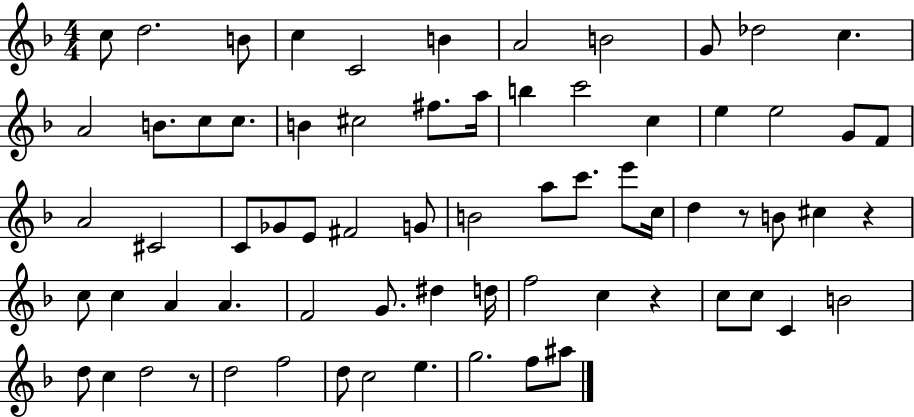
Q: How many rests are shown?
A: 4